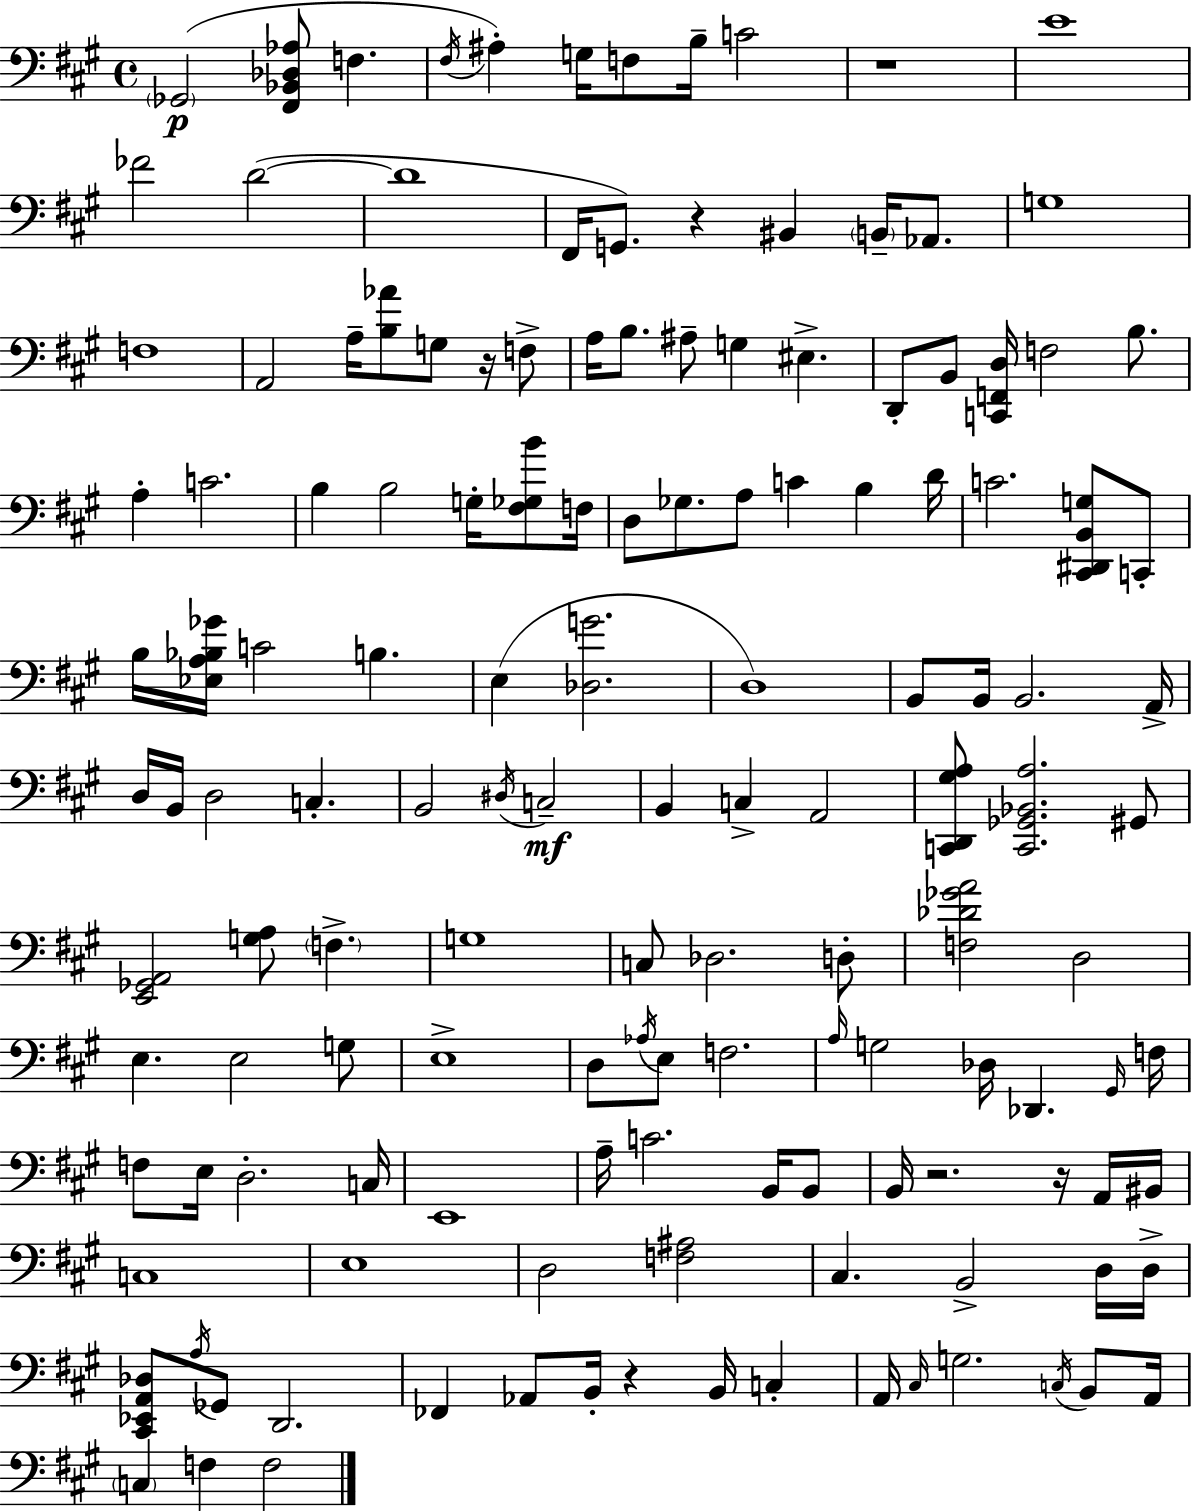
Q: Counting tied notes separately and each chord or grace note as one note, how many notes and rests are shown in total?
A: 142